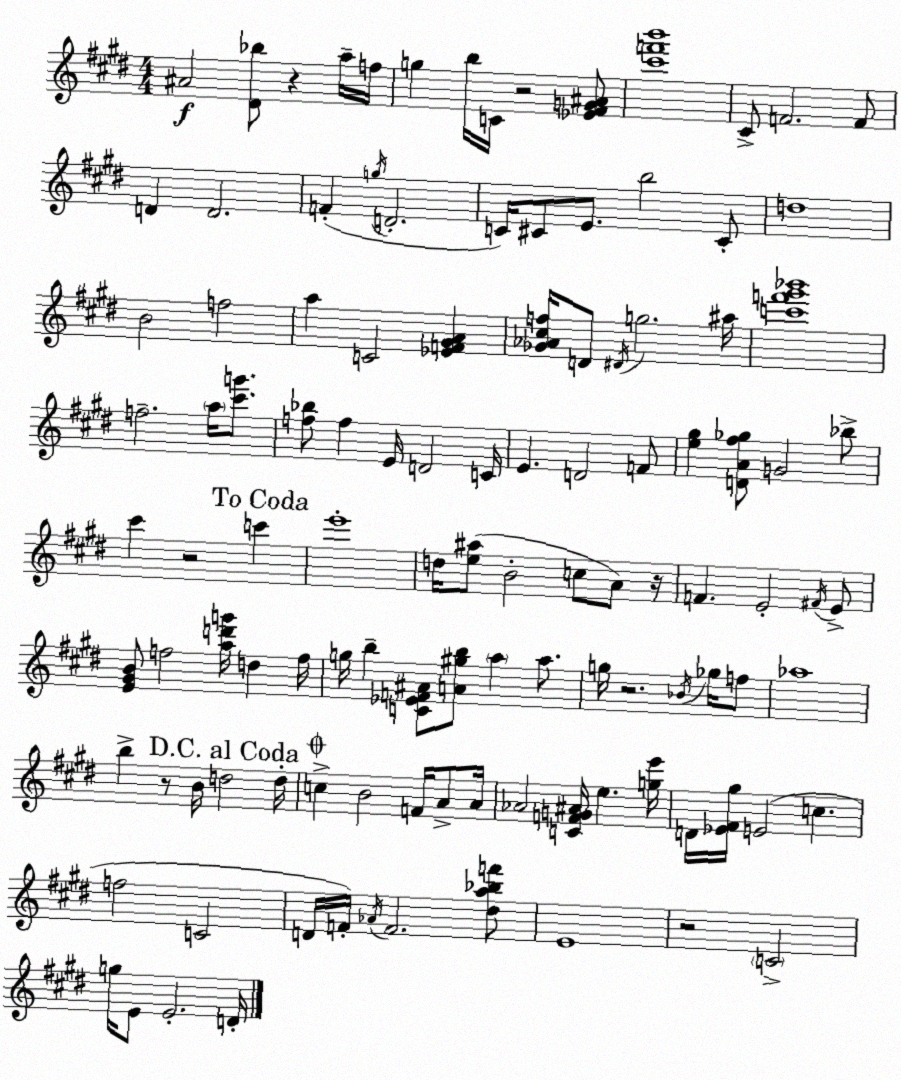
X:1
T:
M:4/4
L:1/8
K:E
!f!^A4 [D_b] z2 !tenuto!=a/2 =f/2 | =g2 b/2 =C/2 z4 [_EF=G^A] | [c'=f'b']8 | !accent!C =F6 =F |
=D2 =D6 | (.=F2 {/=g/2} .=D6 | =C/2) ^C E3/2 b4 .^C | =d8 |
B4 =f4 | a2 =C4 [_E=FGA]2 | [_G_Ac=f]/2 =D {/^D/2} =g6 ^a/2 | [=c'=f'g'_b']8 |
!tenuto!=f6 a/2 [c'=g']3/2 | [=f_b] =f2 E/2 =D4 =C/2 | E3 =D4 =F | [eg]2 [=DAf_g] =G4 !accent!_b |
c'2 z4 =c'2 "^To Coda"| .e'8 | =d/2 ([e^a] .B4 =c =A) z/2 | =F3 .E4 {/^F/2} !accent!E |
[EGB] =f4 [a=d'=g']/2 =d2 =f/2 | =g/2 !tenuto!b2 [=C_E=F^A] [=A^gb] =a2 =a3/2 | =g/2 z6 {/_B/2} _g/2 =f | _a8 |
!accent!b2 z B/2 =d4 .=d/2 "^D.C. al Coda"| !coda!!accent!=c2 B4 =F/2 !accent!A A/2 | _A4 [=C=F=G^A]/2 e3 [=ge']/2 | =D/2 [_EFg]/2 (=E4 =c3 |
=f4 =C4 | =D/2 .=F/2) {/_A/2} =F6 [^d=a_b=f'] | E8 | z4 !accent!=C4 |
=g/2 E .E6 .=D/2 |]